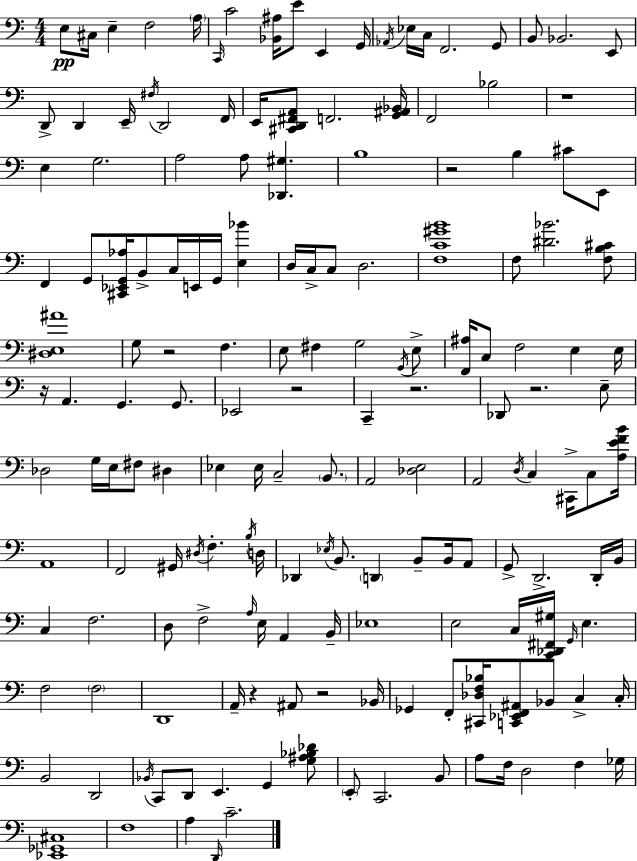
X:1
T:
M:4/4
L:1/8
K:Am clef=bass
!pp!E, ^C,/2 !tenuto!E,2 F,4 A,/2 | {C,,/2} C4 [_B,,^A,]/2 E E,,2 G,,/2 | {/_A,,/2} _E,/2 C,/2 F,,6 G,, | B,, _B,,6 E,, |
!accent!D,, D,,2 !tenuto!E,,/2 {/^F,/2} D,,4 =F,,/2 | E,,/2 [^C,,D,,^F,,A,,] =F,,6 [G,,^A,,_B,,]/2 | F,,4 _B,4 | z8 |
E,2 G,6 | A,4 A, [_D,,^G,]3 | B,8 | z4 B,2 ^C E,, |
F,,2 G,, [^C,,_E,,G,,_A,]/2 !accent!B,, =C,/2 =E,,/2 G,,/2 [=E,_B]2 | D,/2 !accent!C,/2 C, D,6 | [F,C^GB]8 | F, [^D_B]6 [F,=B,^C] |
[^D,E,^A]8 | G, z4 F,3 | E, ^F,2 G,4 {/G,,/2} !accent!E, | [F,,^A,]/2 C, F,4 E,2 E,/2 |
z/2 A,,3 G,,3 G,,3/2 | _E,,4 z4 | !tenuto!C,,2 z6 | _D,, z6 !tenuto!E, |
_D,4 G,/2 E,/2 ^F, ^D,2 | _E,2 _E,/2 !tenuto!C,4 B,,3/2 | A,,4 [_D,E,]4 | A,,4 {/D,/2} C,2 !accent!^C,,/2 =C, [A,EFB]/2 |
A,,8 | F,,4 ^G,,/2 {/^D,/2} .F,3 {/B,/2} =D,/2 | _D,,2 {/_E,/2} B,,3/2 =D,,2 !tenuto!B,, B,,/2 A,, | !accent!G,, !accent!D,,6 .D,,/2 B,,/2 |
C,2 F,6 | D, !accent!F,4 {A,/2} E,/2 A,,2 !tenuto!B,,/2 | _E,8 | E,4 C,/2 [C,,_D,,^F,,^G,]/2 {=G,,/2} E,3 |
F,4 F,4 | D,,8 | !tenuto!A,,/2 z2 ^A,, z4 _B,,/2 | _G,,2 .F,, [^C,,_D,F,_B,]/2 [=C,,_E,,F,,^A,,] _B,, !accent!=C,2 .=C,/2 |
B,,4 D,,4 | {/_B,,/2} C,, D,, E,,3 G,,2 [G,^A,_B,_D] | .E,, C,,6 B,, | A, F,/2 D,4 F,2 _G,/2 |
[_E,,_G,,^C,]8 | F,8 | A,2 {D,,/2} !tenuto!C6 |]